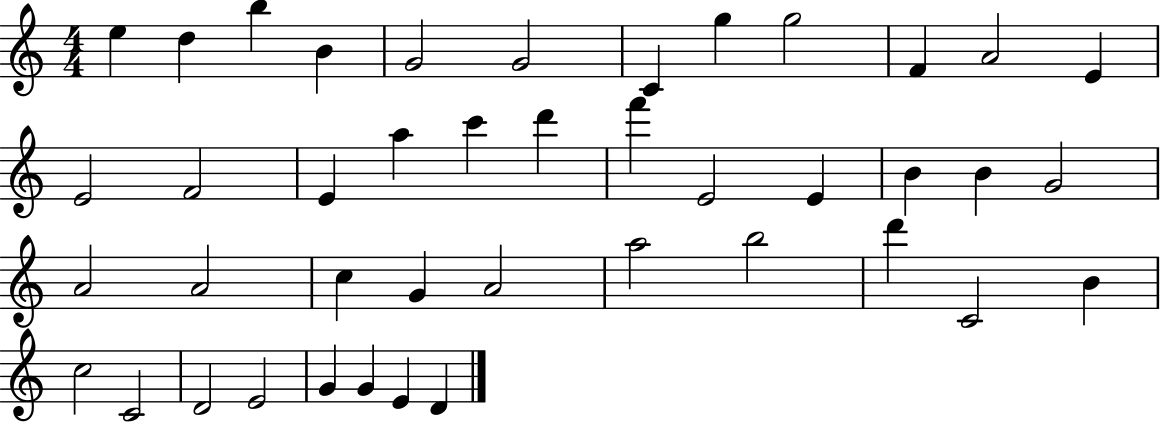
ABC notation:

X:1
T:
M:4/4
L:1/8
K:C
e2 d2 b2 B2 | G4 G4 | C2 g2 g4 | F2 A4 E2 |
E4 F4 | E2 a2 c'2 d'2 | f'2 E4 E2 | B2 B2 G4 |
A4 A4 | c2 G2 A4 | a4 b4 | d'2 C4 B2 |
c4 C4 | D4 E4 | G2 G2 E2 D2 |]